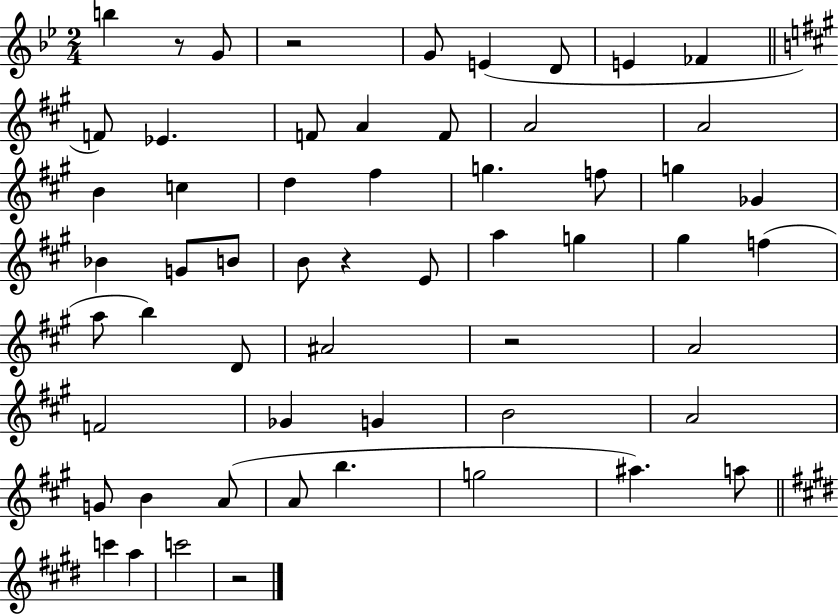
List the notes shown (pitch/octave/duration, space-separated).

B5/q R/e G4/e R/h G4/e E4/q D4/e E4/q Fb4/q F4/e Eb4/q. F4/e A4/q F4/e A4/h A4/h B4/q C5/q D5/q F#5/q G5/q. F5/e G5/q Gb4/q Bb4/q G4/e B4/e B4/e R/q E4/e A5/q G5/q G#5/q F5/q A5/e B5/q D4/e A#4/h R/h A4/h F4/h Gb4/q G4/q B4/h A4/h G4/e B4/q A4/e A4/e B5/q. G5/h A#5/q. A5/e C6/q A5/q C6/h R/h